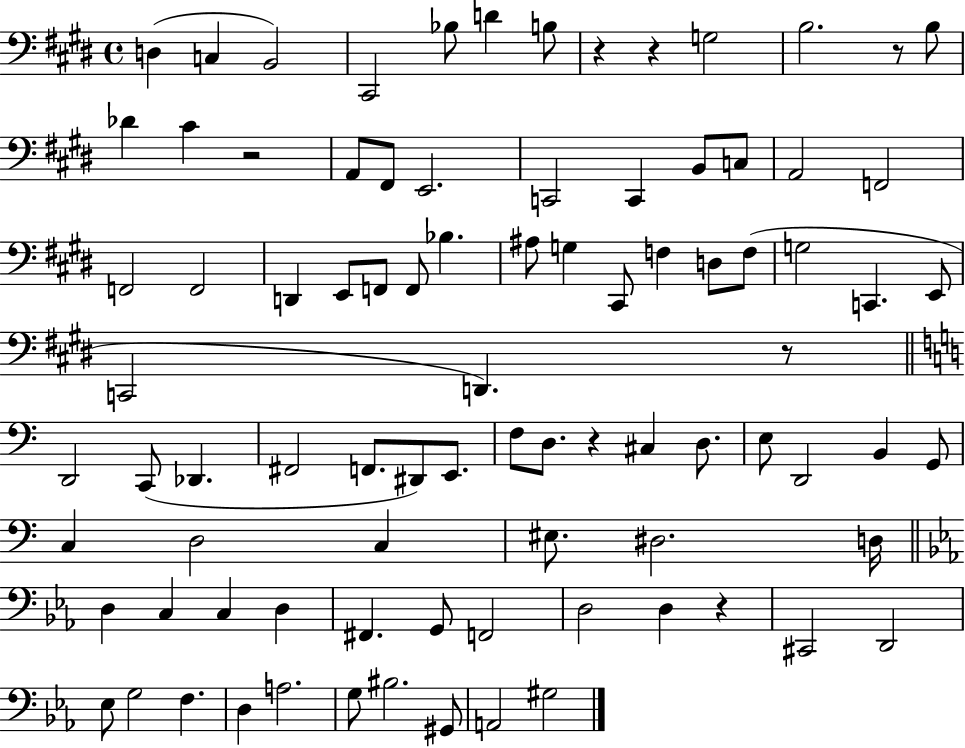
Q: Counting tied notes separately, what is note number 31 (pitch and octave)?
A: C#2